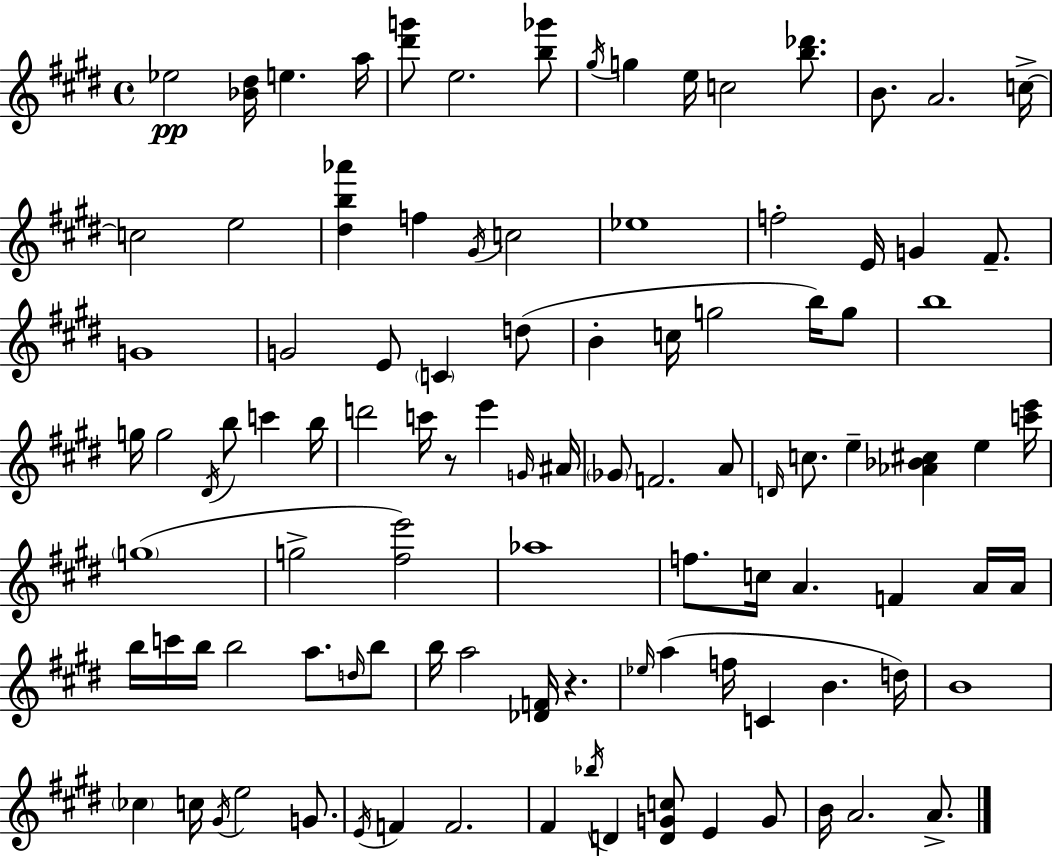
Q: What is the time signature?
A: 4/4